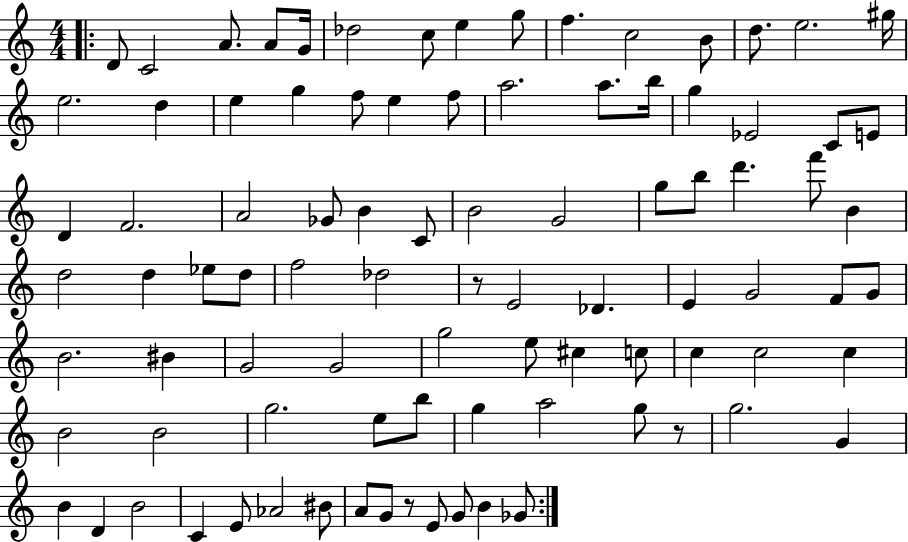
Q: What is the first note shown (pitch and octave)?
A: D4